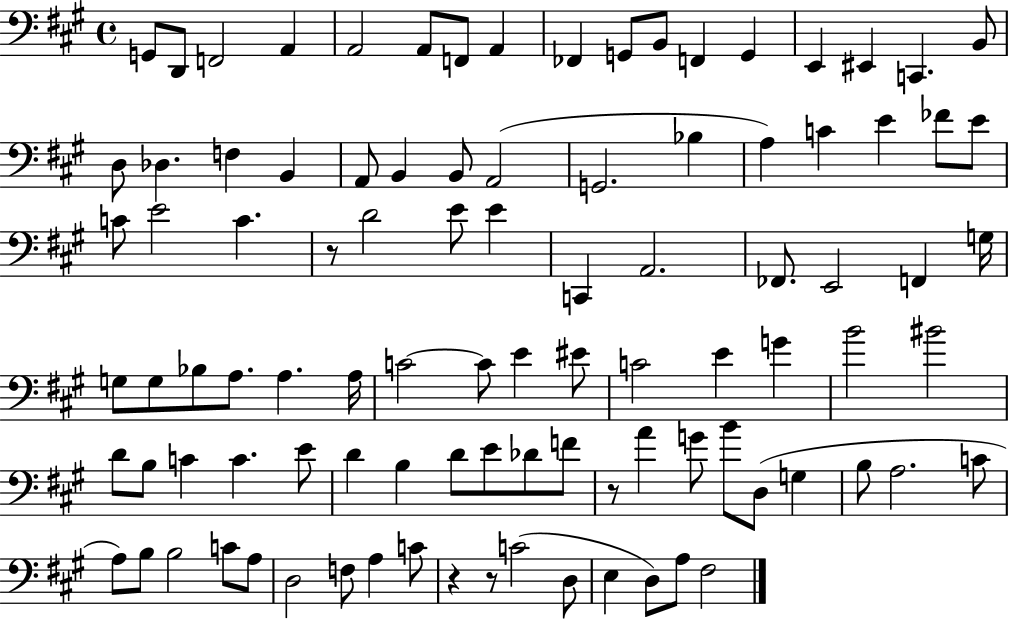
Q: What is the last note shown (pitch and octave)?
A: F#3